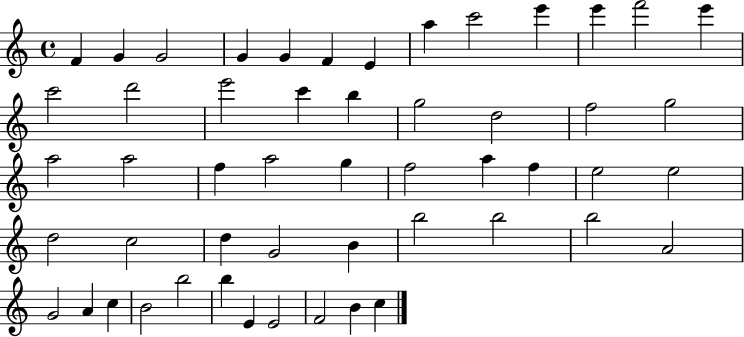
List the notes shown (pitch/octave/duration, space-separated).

F4/q G4/q G4/h G4/q G4/q F4/q E4/q A5/q C6/h E6/q E6/q F6/h E6/q C6/h D6/h E6/h C6/q B5/q G5/h D5/h F5/h G5/h A5/h A5/h F5/q A5/h G5/q F5/h A5/q F5/q E5/h E5/h D5/h C5/h D5/q G4/h B4/q B5/h B5/h B5/h A4/h G4/h A4/q C5/q B4/h B5/h B5/q E4/q E4/h F4/h B4/q C5/q